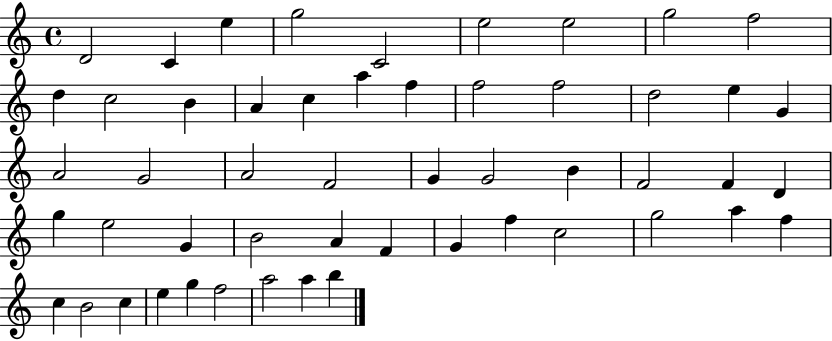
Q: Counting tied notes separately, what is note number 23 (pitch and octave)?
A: G4